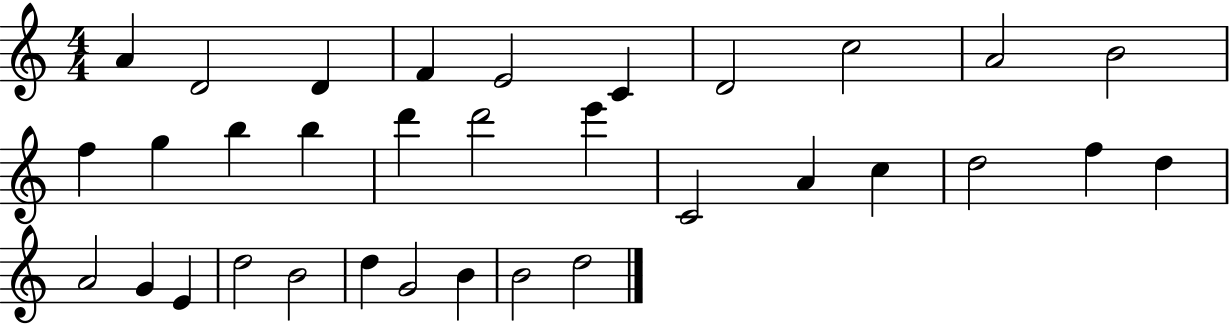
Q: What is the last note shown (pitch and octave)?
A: D5